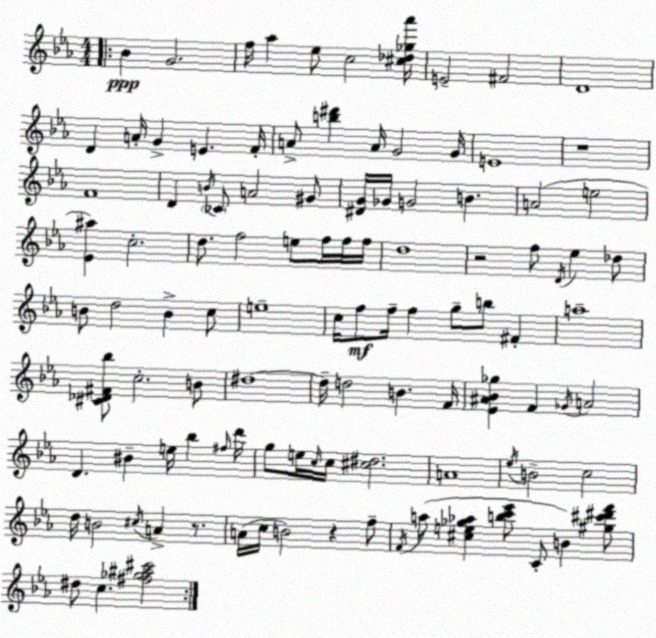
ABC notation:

X:1
T:
M:4/4
L:1/8
K:Cm
|: !ppp!B2 G6 | f/2 a2 e c4 [^c_d_ga']/2 | !tenuto!=E4 ^F4 | D8 |
D2 .=A/2 !accent!G2 =E3 .F/2 | !accent!=A [=b^d']2 =A/2 G4 G/2 | =E8 | z8 |
F8 | D2 {/=B/2} _C =A4 ^G | [^DG]/2 _G/2 =G4 =B3 | (=A4 =e4 |
[E^a]2) .c6 | d3/2 f4 =e f/2 f/2 f/2 | d8 | z4 f {/D/2} e2 _d |
=B d4 !accent!=B2 c | !tenuto!=e8 | c/2 !mf!f !tenuto!f/2 f2 !tenuto!g =b .^F2 | !tenuto!=a8 |
[^C_D^Fb] .=c6 =B | ^d8- | !tenuto!^d/2 =d4 =B3 F/2 | [E^AB_g]2 F2 {/_G/2} =A4 |
D3 !tenuto!^B2 =e/2 _b2 {^f/2} d'/2 | g =e/2 {c/2} c/2 [^c^d]6 | =A8 | {/e/2} !tenuto!=B4 c4 |
d/2 =B4 {/^c/2} !accent!=A2 z3/2 | (=A/2 c/2 =B4) z2 !tenuto!f | {/F/2} (=a [^c=e_g_a]2 [=b=c'_e'] .=C =B2) [^g^c'^d'f'] | ^d c3 [^f_g^a^c']4 :|